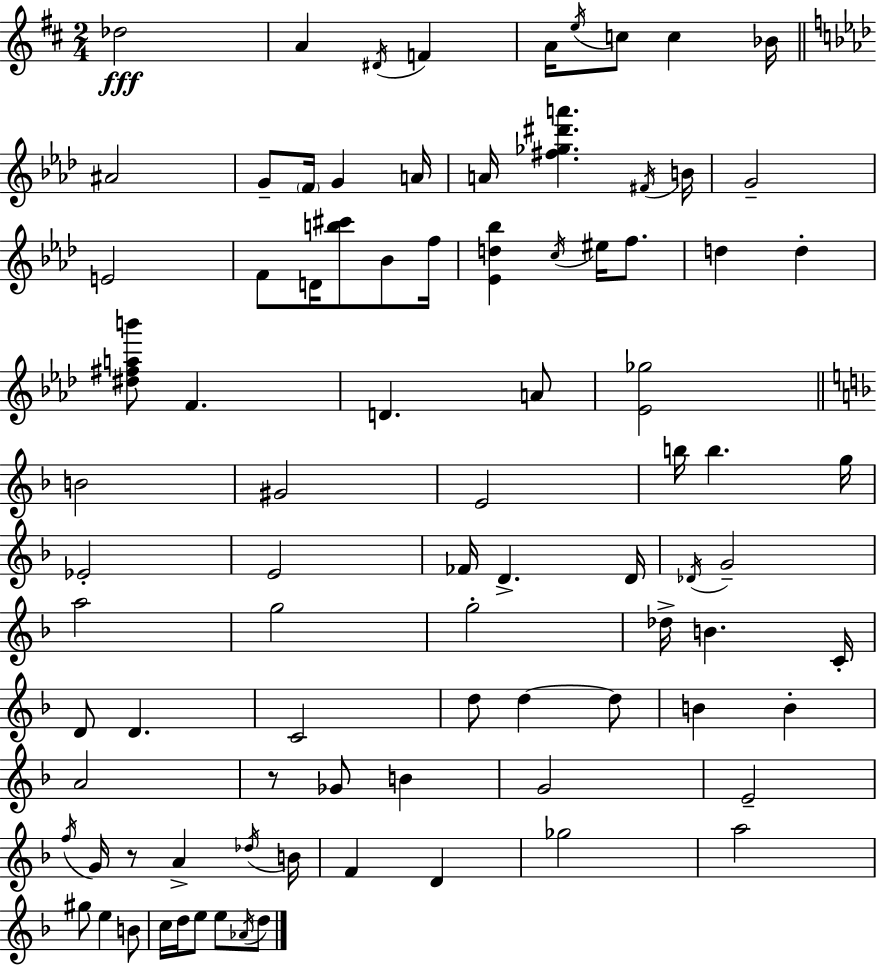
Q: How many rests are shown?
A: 2